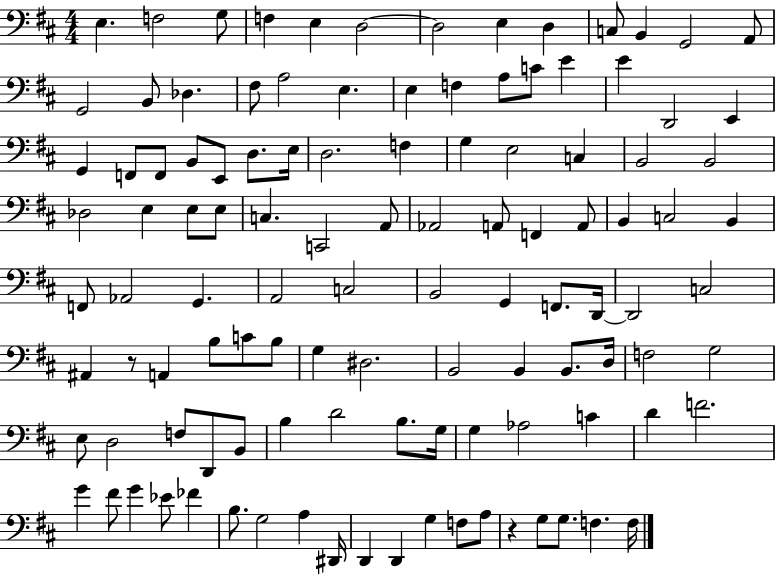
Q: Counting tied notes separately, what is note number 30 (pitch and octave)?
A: F2